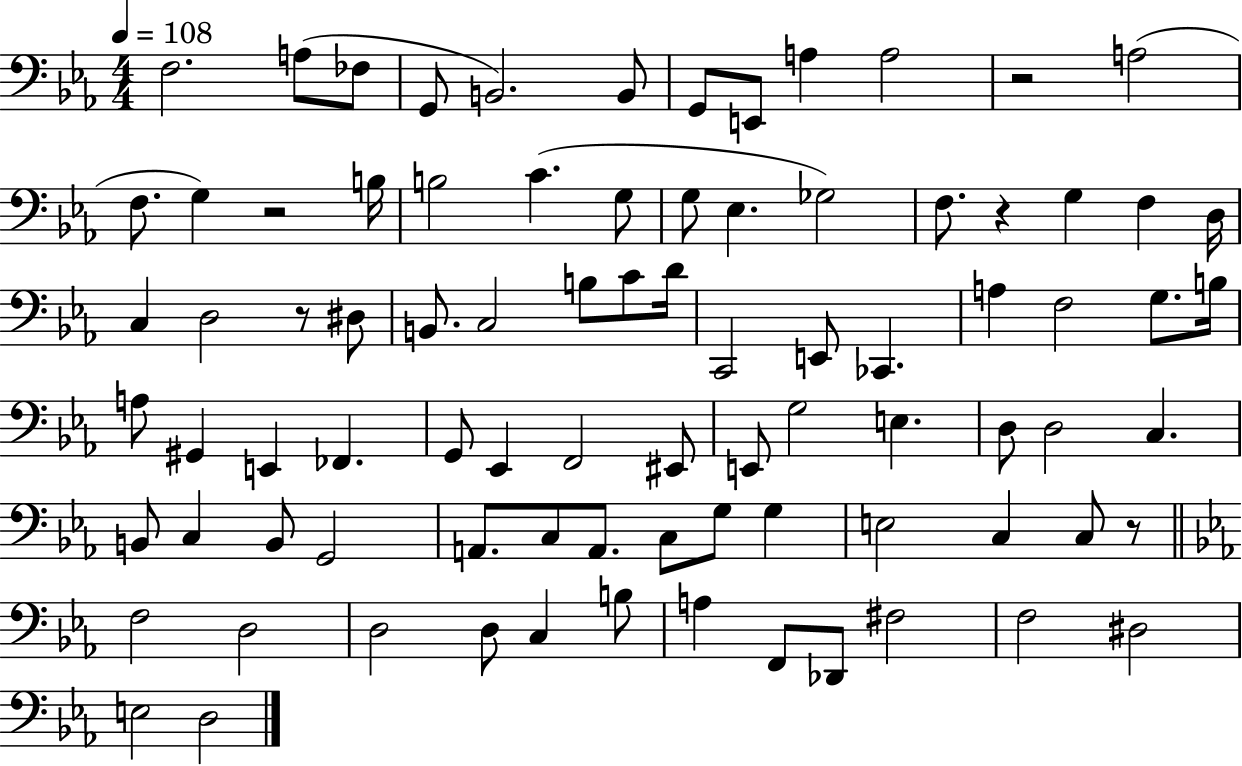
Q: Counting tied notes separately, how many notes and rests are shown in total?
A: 85